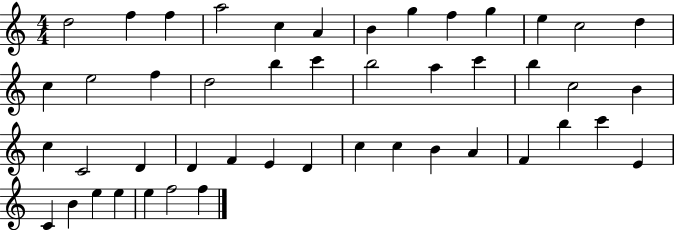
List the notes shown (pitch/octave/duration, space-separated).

D5/h F5/q F5/q A5/h C5/q A4/q B4/q G5/q F5/q G5/q E5/q C5/h D5/q C5/q E5/h F5/q D5/h B5/q C6/q B5/h A5/q C6/q B5/q C5/h B4/q C5/q C4/h D4/q D4/q F4/q E4/q D4/q C5/q C5/q B4/q A4/q F4/q B5/q C6/q E4/q C4/q B4/q E5/q E5/q E5/q F5/h F5/q